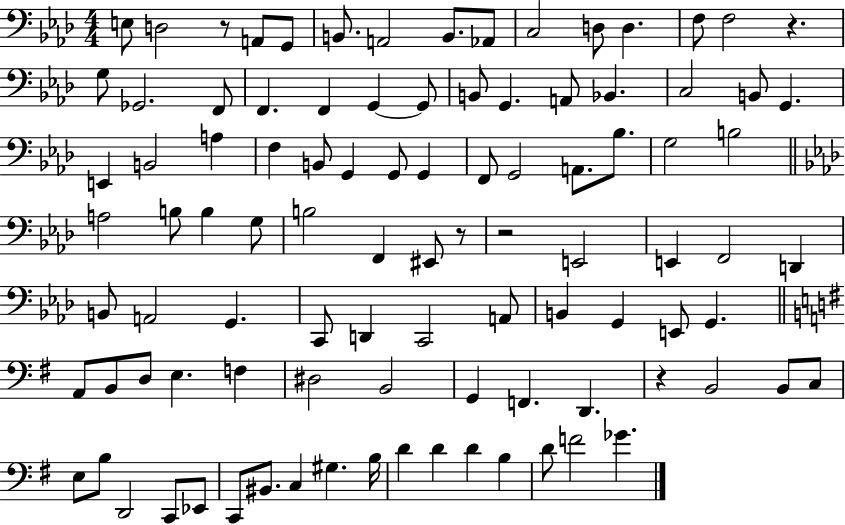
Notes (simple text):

E3/e D3/h R/e A2/e G2/e B2/e. A2/h B2/e. Ab2/e C3/h D3/e D3/q. F3/e F3/h R/q. G3/e Gb2/h. F2/e F2/q. F2/q G2/q G2/e B2/e G2/q. A2/e Bb2/q. C3/h B2/e G2/q. E2/q B2/h A3/q F3/q B2/e G2/q G2/e G2/q F2/e G2/h A2/e. Bb3/e. G3/h B3/h A3/h B3/e B3/q G3/e B3/h F2/q E#2/e R/e R/h E2/h E2/q F2/h D2/q B2/e A2/h G2/q. C2/e D2/q C2/h A2/e B2/q G2/q E2/e G2/q. A2/e B2/e D3/e E3/q. F3/q D#3/h B2/h G2/q F2/q. D2/q. R/q B2/h B2/e C3/e E3/e B3/e D2/h C2/e Eb2/e C2/e B#2/e. C3/q G#3/q. B3/s D4/q D4/q D4/q B3/q D4/e F4/h Gb4/q.